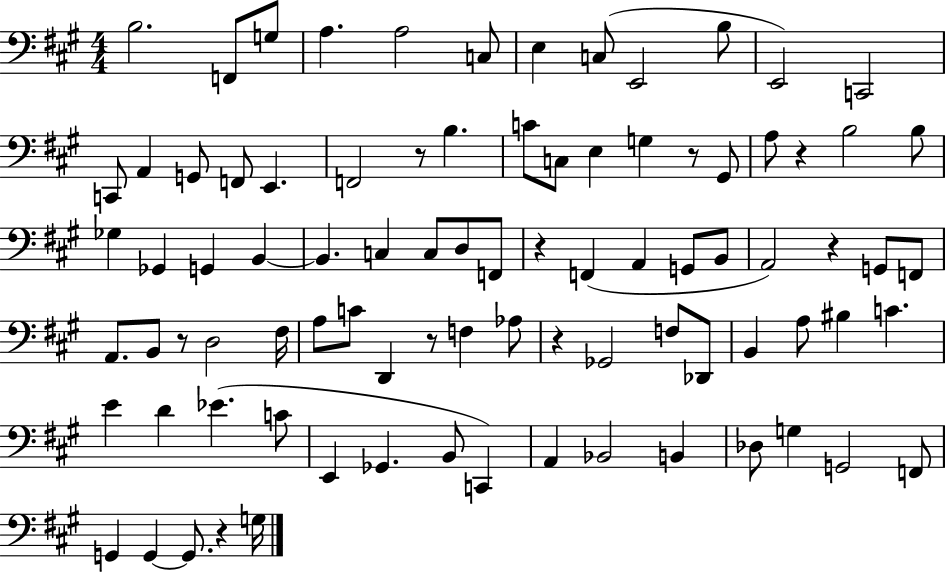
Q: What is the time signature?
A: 4/4